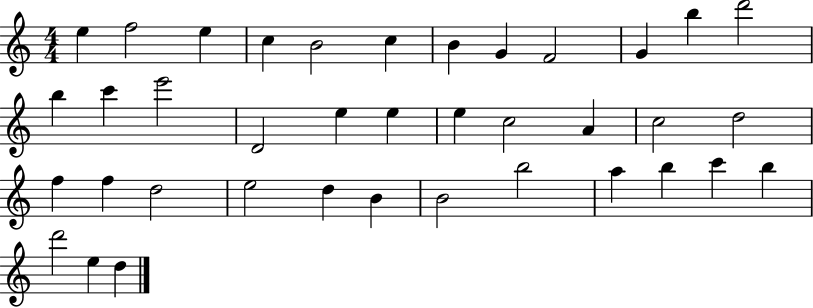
X:1
T:
M:4/4
L:1/8
K:C
e2 f4 e2 | c2 B4 c2 | B2 G2 F4 | G2 b2 d'4 |
b2 c'2 e'4 | D4 e2 e2 | e2 c4 A2 | c4 d4 |
f2 f2 d4 | e4 d2 B2 | B4 b4 | a2 b2 c'2 b2 |
d'4 e2 d2 |]